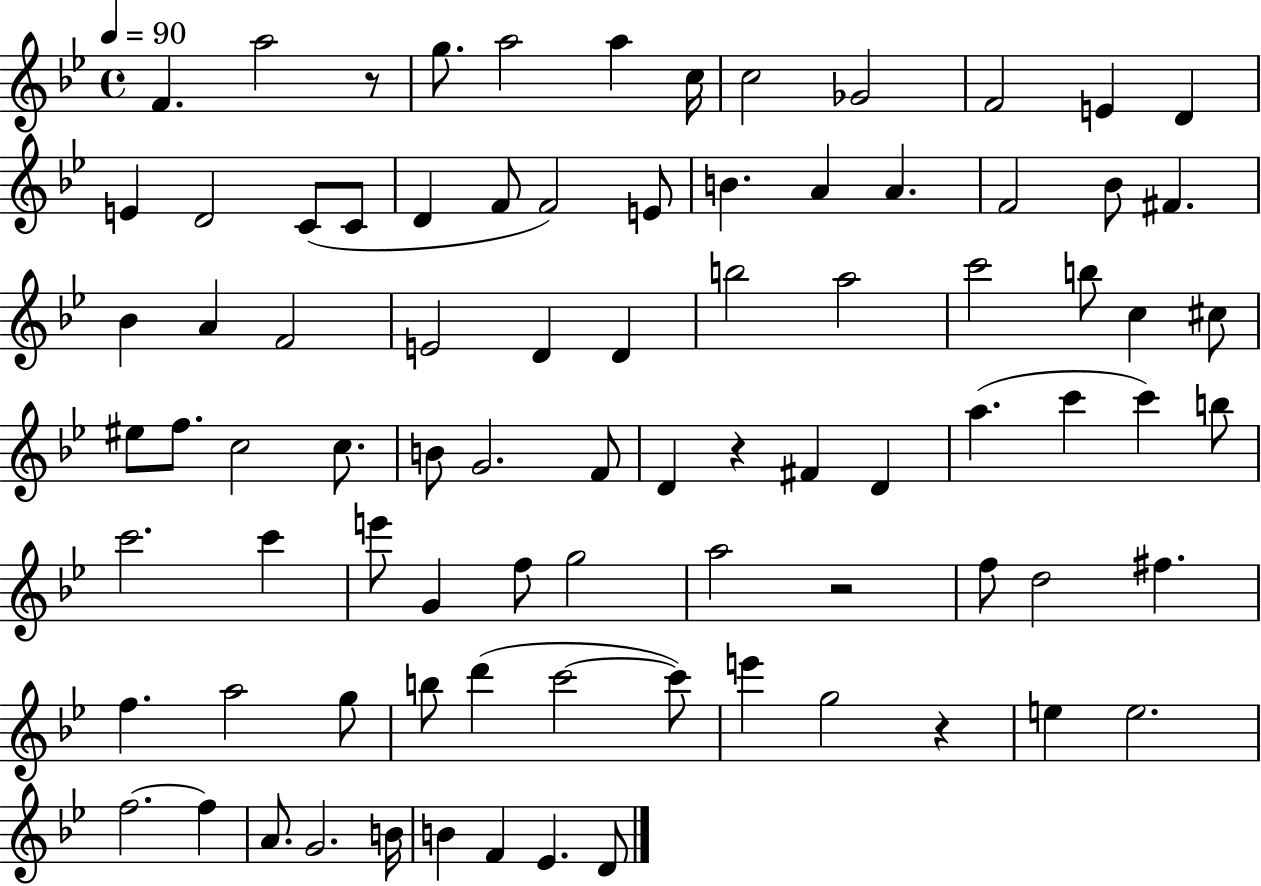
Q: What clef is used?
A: treble